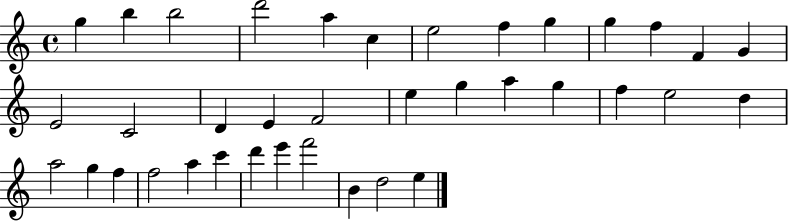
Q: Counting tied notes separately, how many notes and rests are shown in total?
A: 37